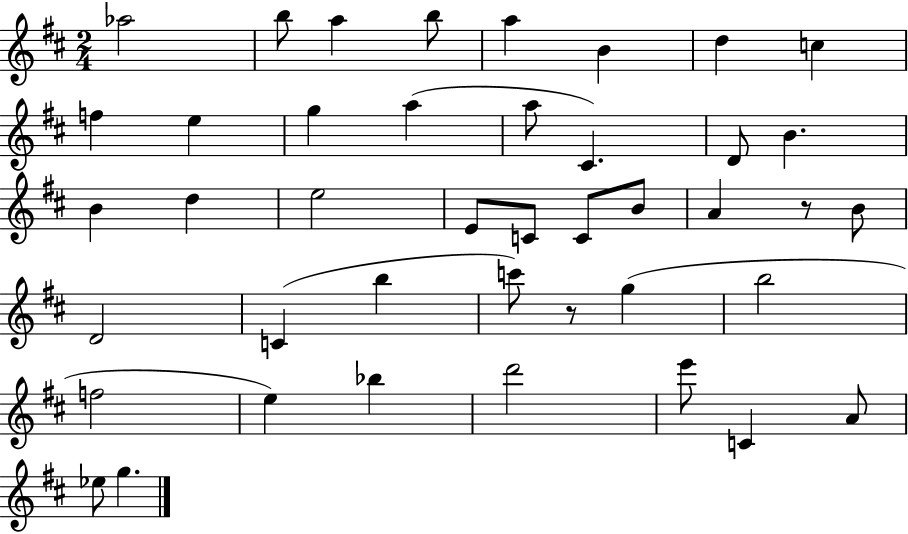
{
  \clef treble
  \numericTimeSignature
  \time 2/4
  \key d \major
  aes''2 | b''8 a''4 b''8 | a''4 b'4 | d''4 c''4 | \break f''4 e''4 | g''4 a''4( | a''8 cis'4.) | d'8 b'4. | \break b'4 d''4 | e''2 | e'8 c'8 c'8 b'8 | a'4 r8 b'8 | \break d'2 | c'4( b''4 | c'''8) r8 g''4( | b''2 | \break f''2 | e''4) bes''4 | d'''2 | e'''8 c'4 a'8 | \break ees''8 g''4. | \bar "|."
}